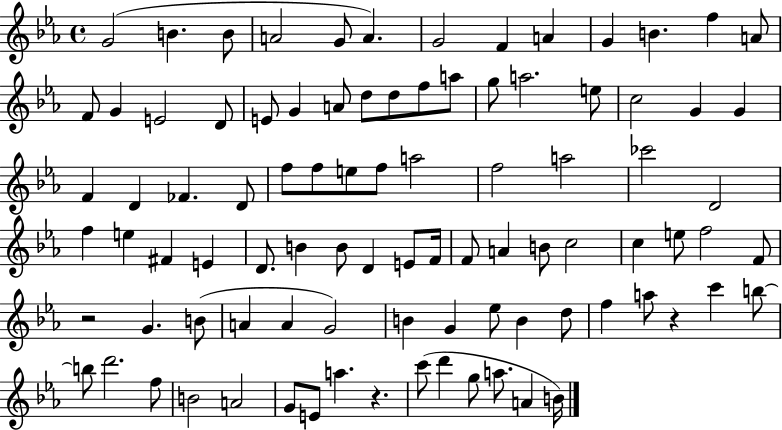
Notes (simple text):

G4/h B4/q. B4/e A4/h G4/e A4/q. G4/h F4/q A4/q G4/q B4/q. F5/q A4/e F4/e G4/q E4/h D4/e E4/e G4/q A4/e D5/e D5/e F5/e A5/e G5/e A5/h. E5/e C5/h G4/q G4/q F4/q D4/q Fb4/q. D4/e F5/e F5/e E5/e F5/e A5/h F5/h A5/h Cb6/h D4/h F5/q E5/q F#4/q E4/q D4/e. B4/q B4/e D4/q E4/e F4/s F4/e A4/q B4/e C5/h C5/q E5/e F5/h F4/e R/h G4/q. B4/e A4/q A4/q G4/h B4/q G4/q Eb5/e B4/q D5/e F5/q A5/e R/q C6/q B5/e B5/e D6/h. F5/e B4/h A4/h G4/e E4/e A5/q. R/q. C6/e D6/q G5/e A5/e. A4/q B4/s